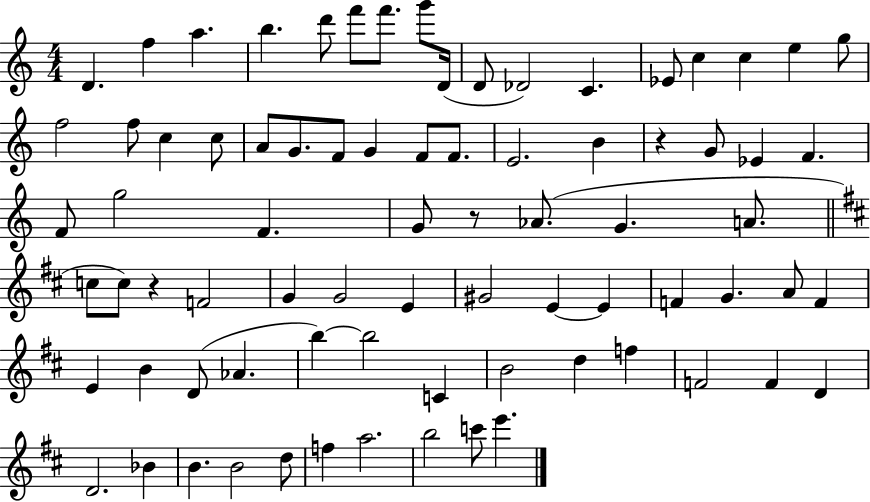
D4/q. F5/q A5/q. B5/q. D6/e F6/e F6/e. G6/e D4/s D4/e Db4/h C4/q. Eb4/e C5/q C5/q E5/q G5/e F5/h F5/e C5/q C5/e A4/e G4/e. F4/e G4/q F4/e F4/e. E4/h. B4/q R/q G4/e Eb4/q F4/q. F4/e G5/h F4/q. G4/e R/e Ab4/e. G4/q. A4/e. C5/e C5/e R/q F4/h G4/q G4/h E4/q G#4/h E4/q E4/q F4/q G4/q. A4/e F4/q E4/q B4/q D4/e Ab4/q. B5/q B5/h C4/q B4/h D5/q F5/q F4/h F4/q D4/q D4/h. Bb4/q B4/q. B4/h D5/e F5/q A5/h. B5/h C6/e E6/q.